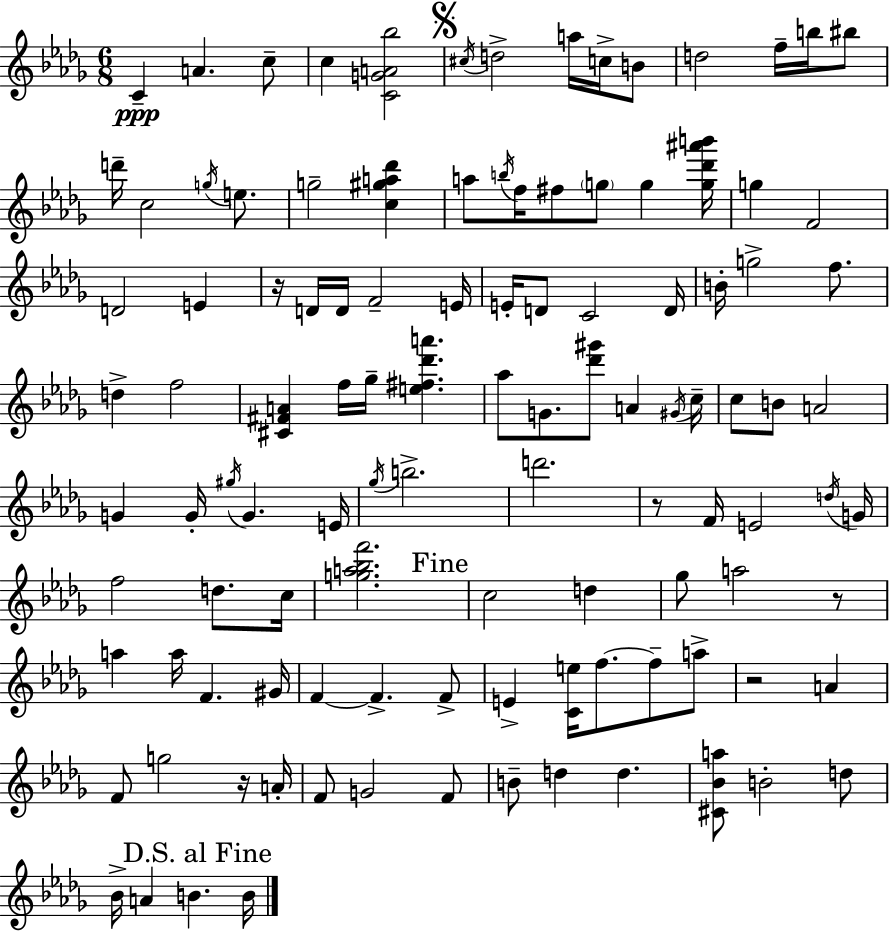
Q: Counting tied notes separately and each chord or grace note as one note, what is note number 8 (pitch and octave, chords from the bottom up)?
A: A5